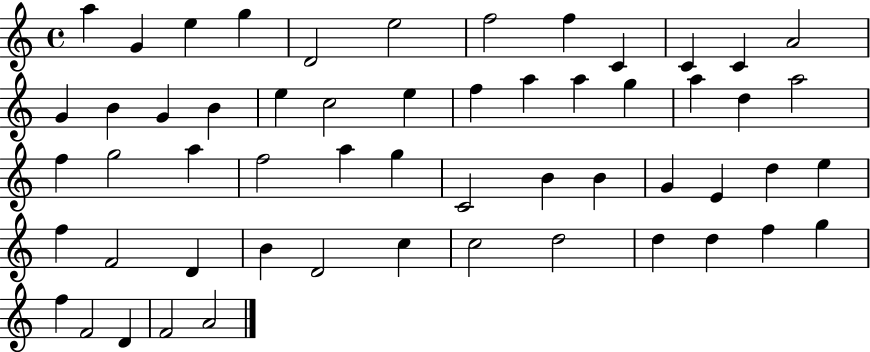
A5/q G4/q E5/q G5/q D4/h E5/h F5/h F5/q C4/q C4/q C4/q A4/h G4/q B4/q G4/q B4/q E5/q C5/h E5/q F5/q A5/q A5/q G5/q A5/q D5/q A5/h F5/q G5/h A5/q F5/h A5/q G5/q C4/h B4/q B4/q G4/q E4/q D5/q E5/q F5/q F4/h D4/q B4/q D4/h C5/q C5/h D5/h D5/q D5/q F5/q G5/q F5/q F4/h D4/q F4/h A4/h